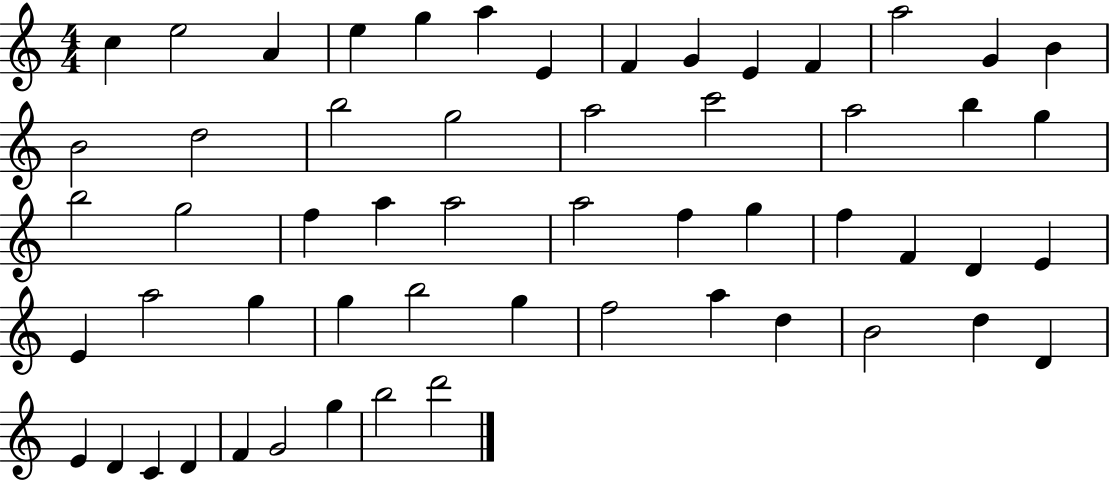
X:1
T:
M:4/4
L:1/8
K:C
c2 e4 A2 | e2 g2 a2 E2 | F2 G2 E2 F2 | a4 G2 B2 |
B4 d4 | b4 g4 | a4 c'4 | a4 b2 g2 |
b4 g4 | f2 a2 a4 | a4 f2 g2 | f2 F2 D2 E2 |
E2 a4 g2 | g2 b4 g2 | f4 a2 d2 | B4 d2 D2 |
E2 D2 C2 D2 | F2 G4 g2 | b4 d'4 |]